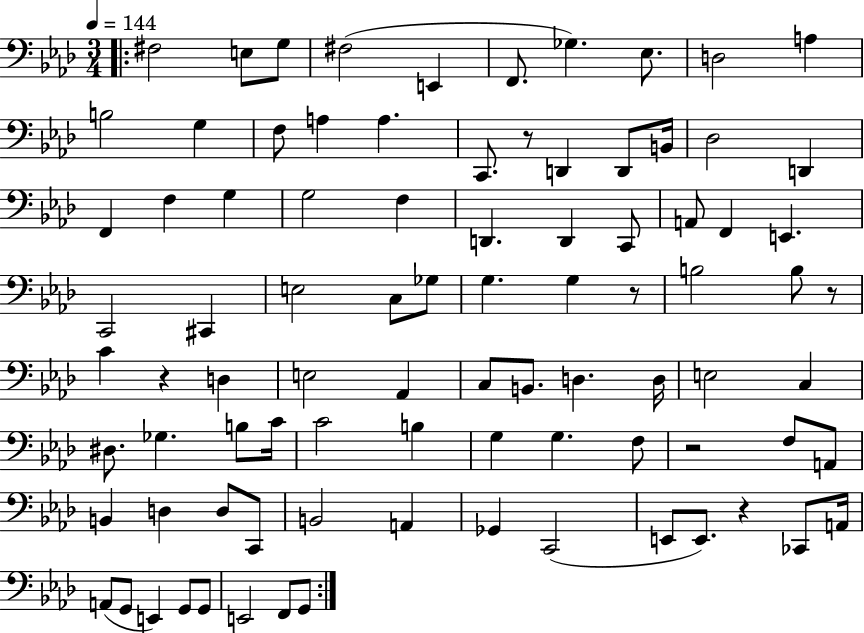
F#3/h E3/e G3/e F#3/h E2/q F2/e. Gb3/q. Eb3/e. D3/h A3/q B3/h G3/q F3/e A3/q A3/q. C2/e. R/e D2/q D2/e B2/s Db3/h D2/q F2/q F3/q G3/q G3/h F3/q D2/q. D2/q C2/e A2/e F2/q E2/q. C2/h C#2/q E3/h C3/e Gb3/e G3/q. G3/q R/e B3/h B3/e R/e C4/q R/q D3/q E3/h Ab2/q C3/e B2/e. D3/q. D3/s E3/h C3/q D#3/e. Gb3/q. B3/e C4/s C4/h B3/q G3/q G3/q. F3/e R/h F3/e A2/e B2/q D3/q D3/e C2/e B2/h A2/q Gb2/q C2/h E2/e E2/e. R/q Cb2/e A2/s A2/e G2/e E2/q G2/e G2/e E2/h F2/e G2/e